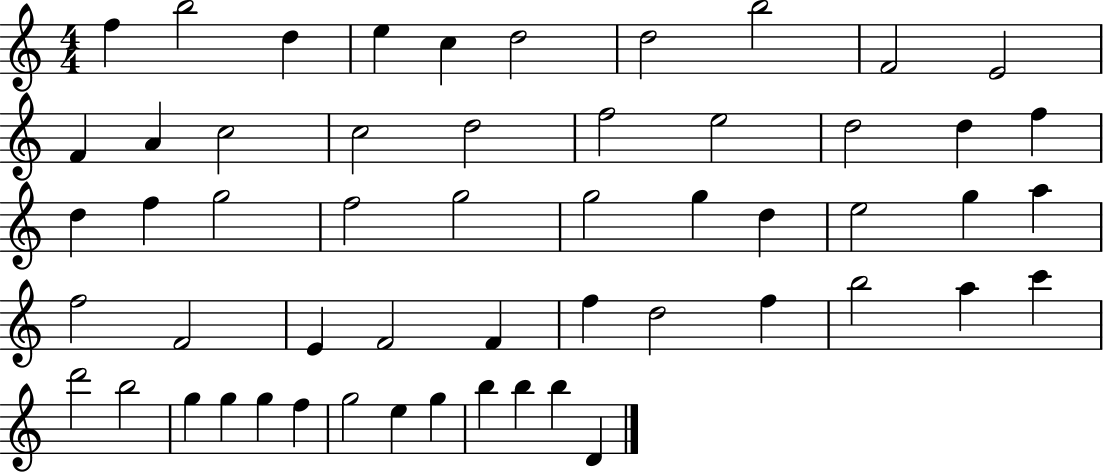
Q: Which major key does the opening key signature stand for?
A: C major